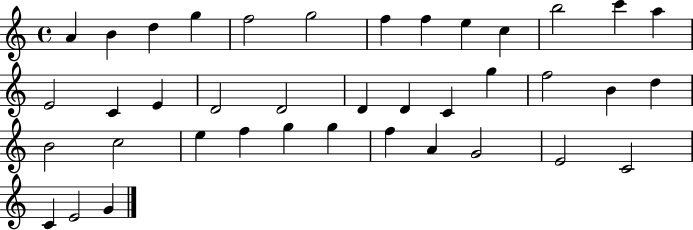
{
  \clef treble
  \time 4/4
  \defaultTimeSignature
  \key c \major
  a'4 b'4 d''4 g''4 | f''2 g''2 | f''4 f''4 e''4 c''4 | b''2 c'''4 a''4 | \break e'2 c'4 e'4 | d'2 d'2 | d'4 d'4 c'4 g''4 | f''2 b'4 d''4 | \break b'2 c''2 | e''4 f''4 g''4 g''4 | f''4 a'4 g'2 | e'2 c'2 | \break c'4 e'2 g'4 | \bar "|."
}